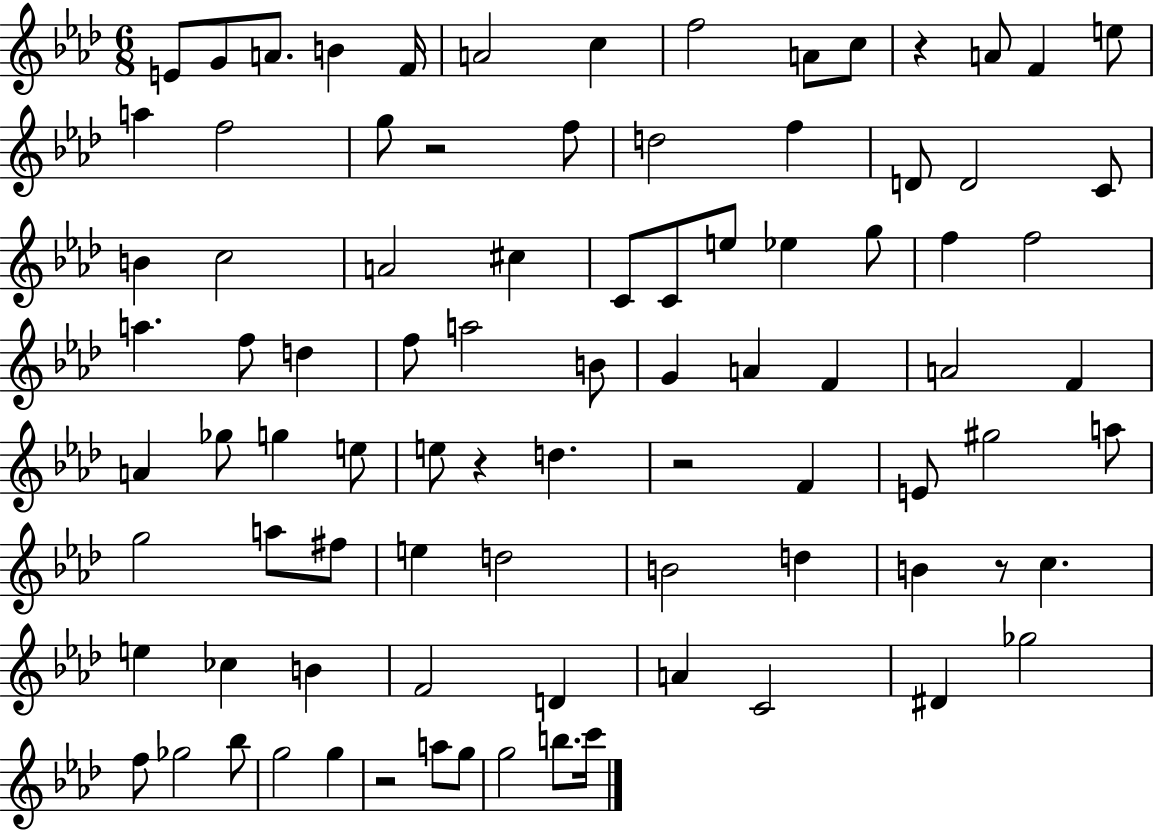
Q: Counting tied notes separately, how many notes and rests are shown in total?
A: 88